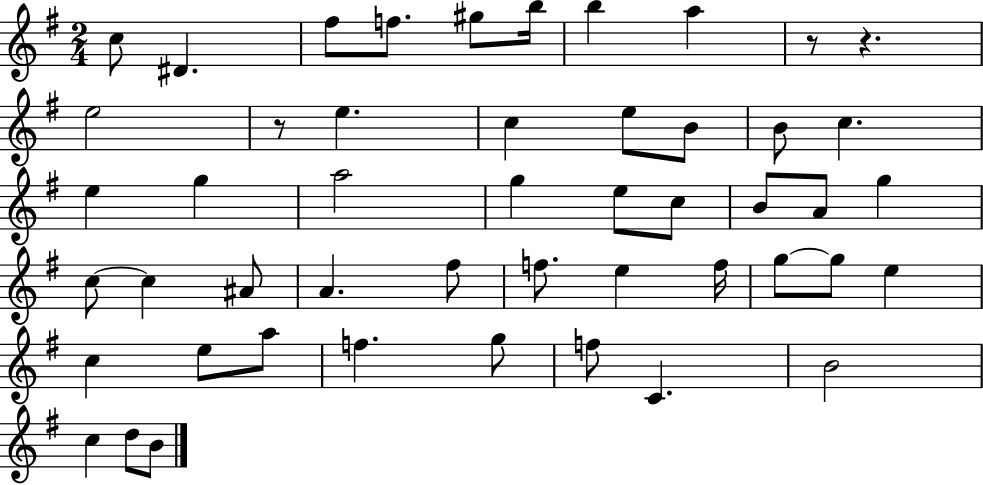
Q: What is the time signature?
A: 2/4